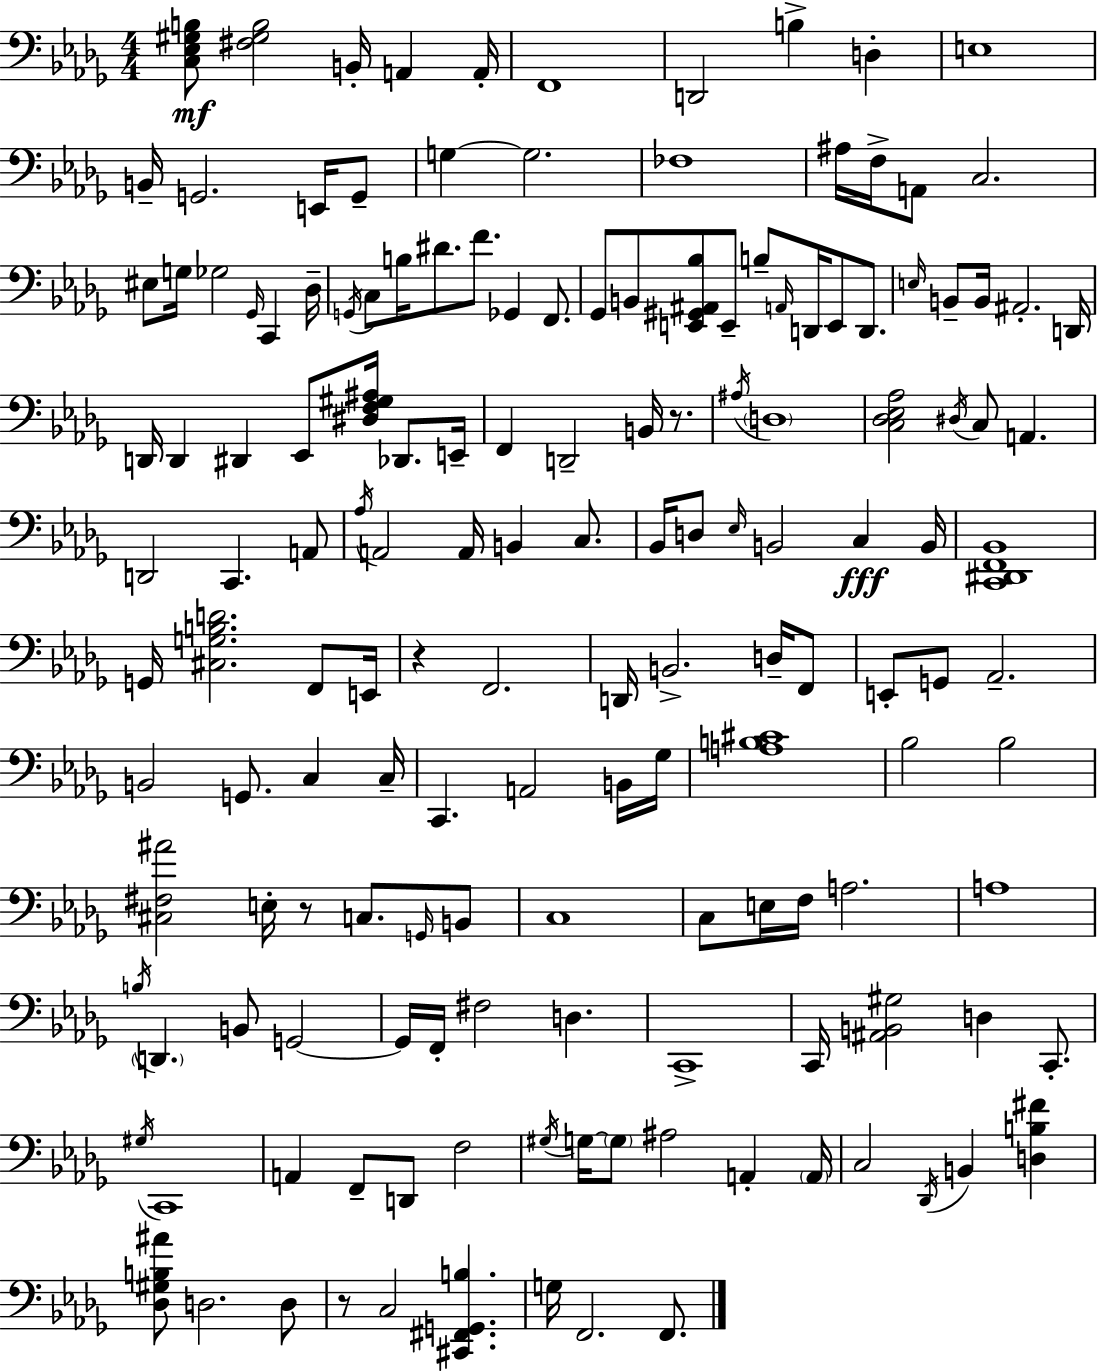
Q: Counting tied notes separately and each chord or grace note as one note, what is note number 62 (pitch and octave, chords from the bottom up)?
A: D#3